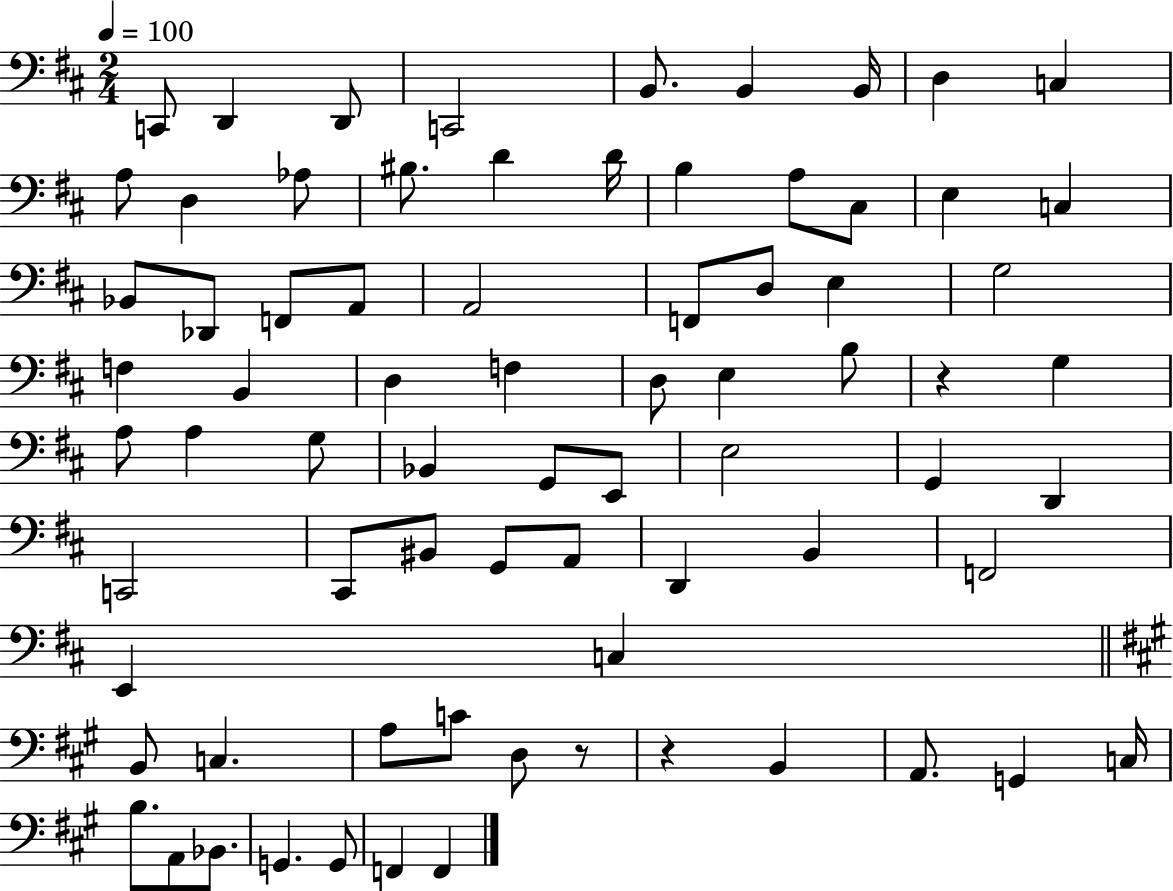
C2/e D2/q D2/e C2/h B2/e. B2/q B2/s D3/q C3/q A3/e D3/q Ab3/e B#3/e. D4/q D4/s B3/q A3/e C#3/e E3/q C3/q Bb2/e Db2/e F2/e A2/e A2/h F2/e D3/e E3/q G3/h F3/q B2/q D3/q F3/q D3/e E3/q B3/e R/q G3/q A3/e A3/q G3/e Bb2/q G2/e E2/e E3/h G2/q D2/q C2/h C#2/e B#2/e G2/e A2/e D2/q B2/q F2/h E2/q C3/q B2/e C3/q. A3/e C4/e D3/e R/e R/q B2/q A2/e. G2/q C3/s B3/e. A2/e Bb2/e. G2/q. G2/e F2/q F2/q